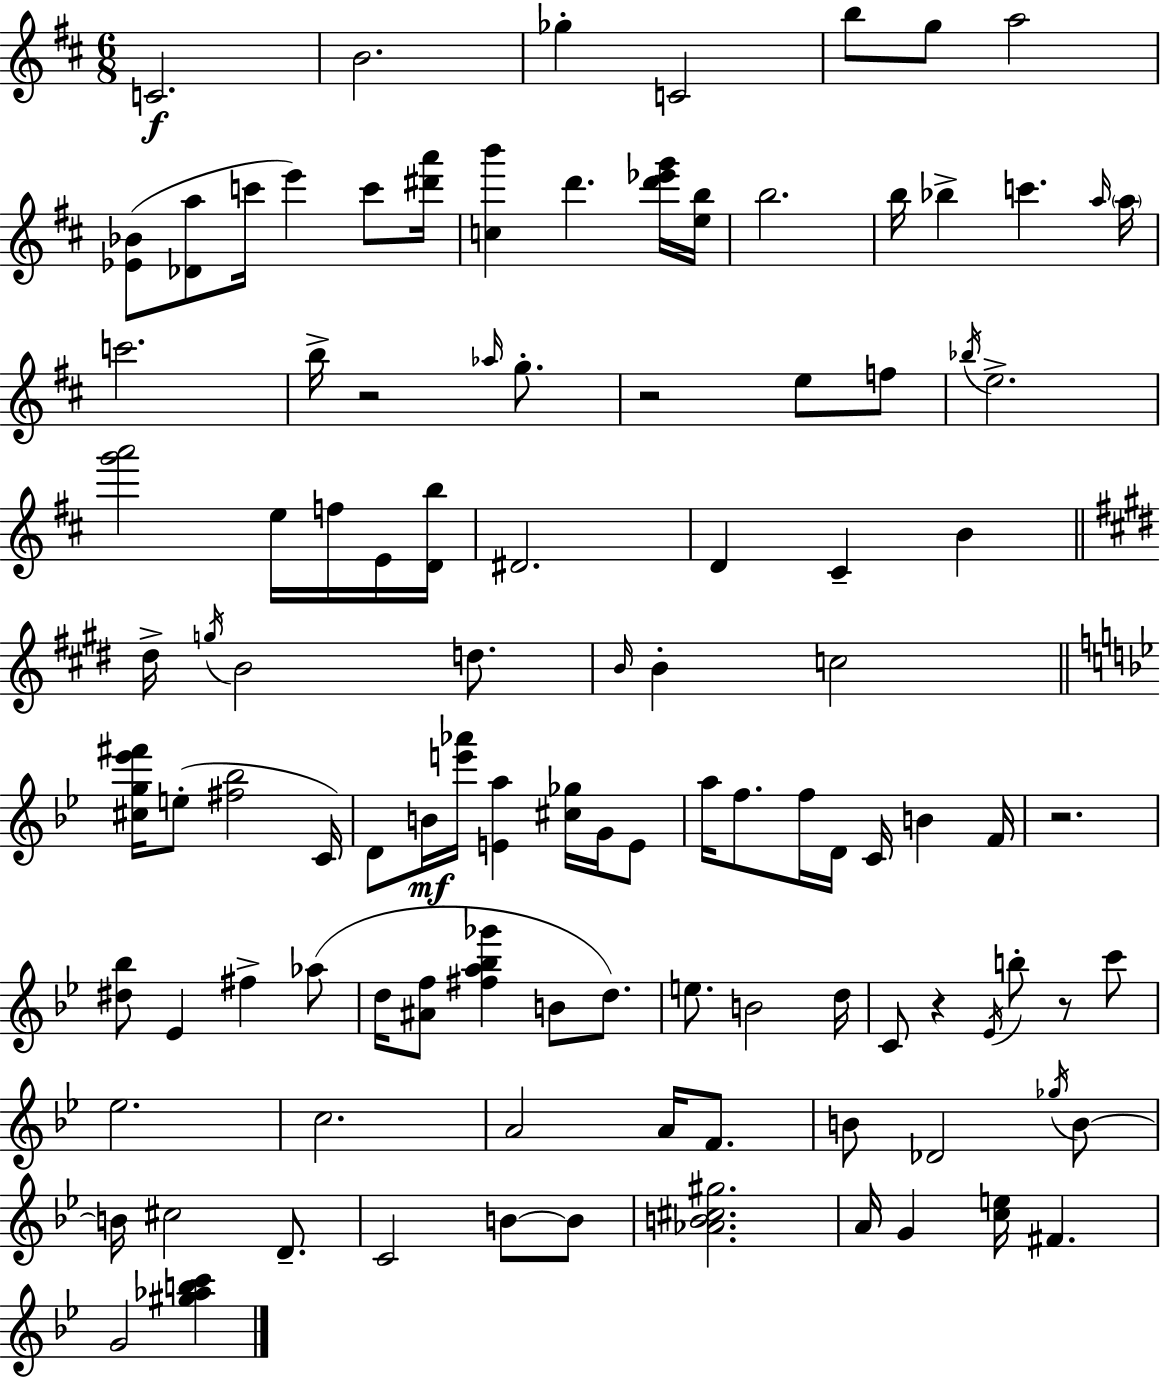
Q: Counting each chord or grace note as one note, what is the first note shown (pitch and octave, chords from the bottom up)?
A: C4